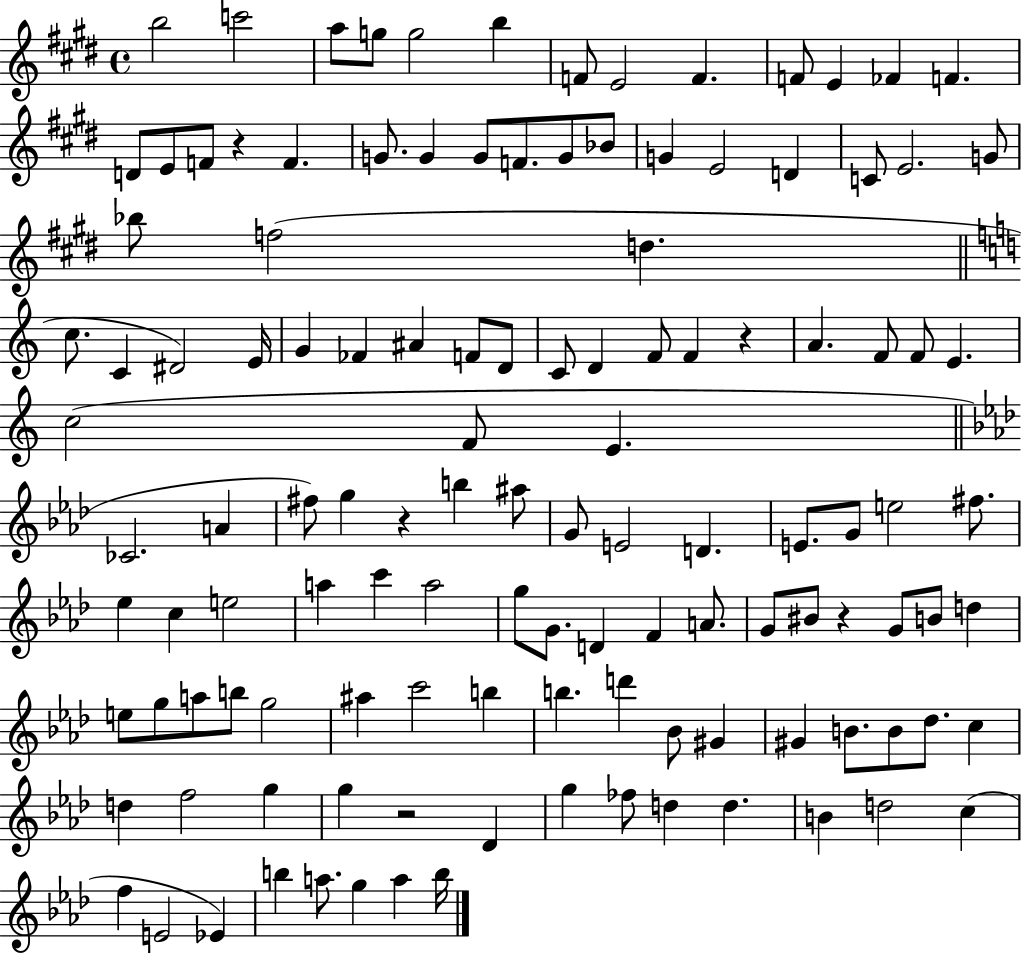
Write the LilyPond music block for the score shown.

{
  \clef treble
  \time 4/4
  \defaultTimeSignature
  \key e \major
  b''2 c'''2 | a''8 g''8 g''2 b''4 | f'8 e'2 f'4. | f'8 e'4 fes'4 f'4. | \break d'8 e'8 f'8 r4 f'4. | g'8. g'4 g'8 f'8. g'8 bes'8 | g'4 e'2 d'4 | c'8 e'2. g'8 | \break bes''8 f''2( d''4. | \bar "||" \break \key c \major c''8. c'4 dis'2) e'16 | g'4 fes'4 ais'4 f'8 d'8 | c'8 d'4 f'8 f'4 r4 | a'4. f'8 f'8 e'4. | \break c''2( f'8 e'4. | \bar "||" \break \key f \minor ces'2. a'4 | fis''8) g''4 r4 b''4 ais''8 | g'8 e'2 d'4. | e'8. g'8 e''2 fis''8. | \break ees''4 c''4 e''2 | a''4 c'''4 a''2 | g''8 g'8. d'4 f'4 a'8. | g'8 bis'8 r4 g'8 b'8 d''4 | \break e''8 g''8 a''8 b''8 g''2 | ais''4 c'''2 b''4 | b''4. d'''4 bes'8 gis'4 | gis'4 b'8. b'8 des''8. c''4 | \break d''4 f''2 g''4 | g''4 r2 des'4 | g''4 fes''8 d''4 d''4. | b'4 d''2 c''4( | \break f''4 e'2 ees'4) | b''4 a''8. g''4 a''4 b''16 | \bar "|."
}